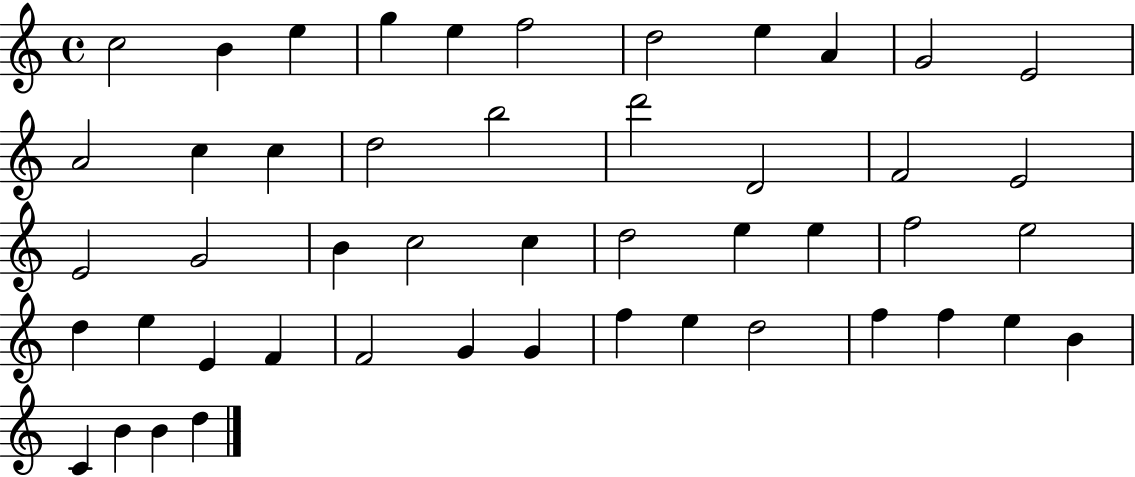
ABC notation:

X:1
T:
M:C
L:1/8
K:C
c4 B2 e2 | g2 e2 f4 | d4 e2 A2 | G4 E4 |
A4 c2 c2 | d4 b4 | d'4 D4 | F4 E4 |
E4 G4 | B2 c4 c2 | d4 e2 e2 | f4 e4 |
d2 e2 E2 F2 | F4 G2 G2 | f2 e2 d4 | f2 f2 e2 B2 |
C2 B2 B2 d2 |]